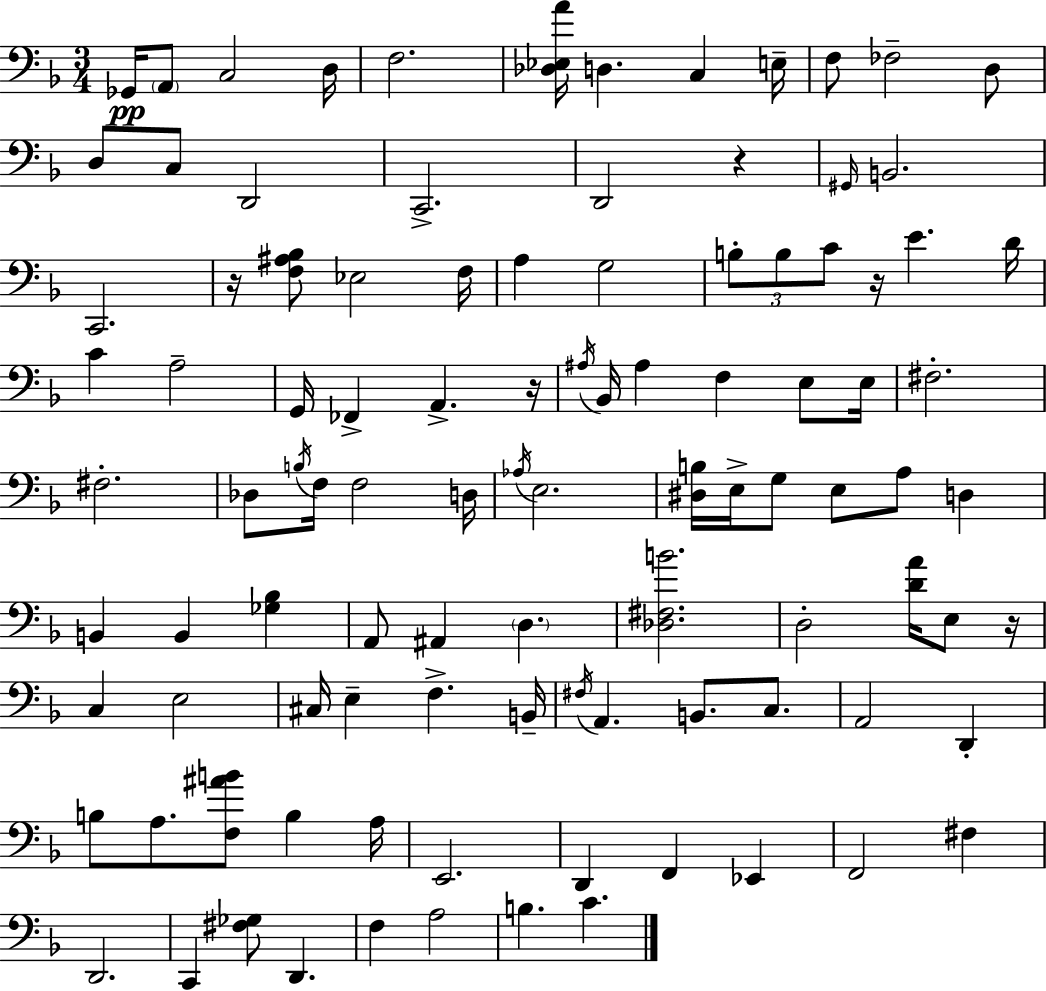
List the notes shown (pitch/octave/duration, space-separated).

Gb2/s A2/e C3/h D3/s F3/h. [Db3,Eb3,A4]/s D3/q. C3/q E3/s F3/e Fb3/h D3/e D3/e C3/e D2/h C2/h. D2/h R/q {G#2/s} B2/h. C2/h. R/s [F3,A#3,Bb3]/e Eb3/h F3/s A3/q G3/h 3(B3/e B3/e C4/e) R/s E4/q. D4/s C4/q A3/h G2/s Fb2/q A2/q. R/s {A#3/s} Bb2/s A#3/q F3/q E3/e E3/s F#3/h. F#3/h. Db3/e {B3/s} F3/s F3/h D3/s {Ab3/s} E3/h. [D#3,B3]/s E3/s G3/e E3/e A3/e D3/q B2/q B2/q [Gb3,Bb3]/q A2/e A#2/q D3/q. [Db3,F#3,B4]/h. D3/h [D4,A4]/s E3/e R/s C3/q E3/h C#3/s E3/q F3/q. B2/s {F#3/s} A2/q. B2/e. C3/e. A2/h D2/q B3/e A3/e. [F3,A#4,B4]/e B3/q A3/s E2/h. D2/q F2/q Eb2/q F2/h F#3/q D2/h. C2/q [F#3,Gb3]/e D2/q. F3/q A3/h B3/q. C4/q.